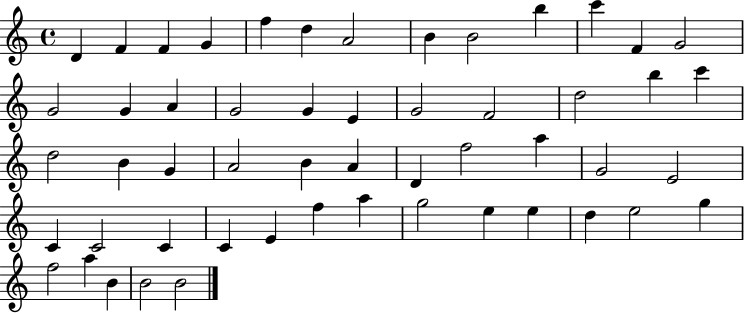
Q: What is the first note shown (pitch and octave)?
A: D4